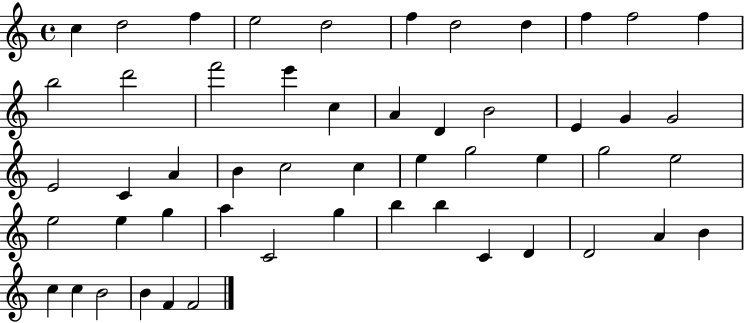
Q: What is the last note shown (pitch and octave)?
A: F4